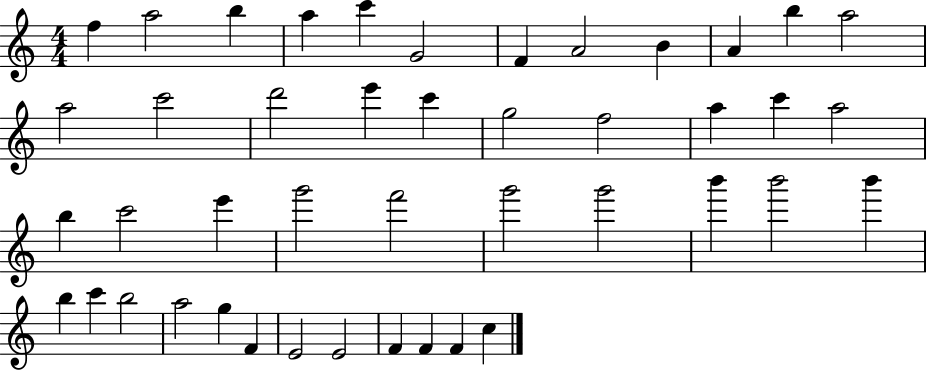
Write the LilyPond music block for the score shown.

{
  \clef treble
  \numericTimeSignature
  \time 4/4
  \key c \major
  f''4 a''2 b''4 | a''4 c'''4 g'2 | f'4 a'2 b'4 | a'4 b''4 a''2 | \break a''2 c'''2 | d'''2 e'''4 c'''4 | g''2 f''2 | a''4 c'''4 a''2 | \break b''4 c'''2 e'''4 | g'''2 f'''2 | g'''2 g'''2 | b'''4 b'''2 b'''4 | \break b''4 c'''4 b''2 | a''2 g''4 f'4 | e'2 e'2 | f'4 f'4 f'4 c''4 | \break \bar "|."
}